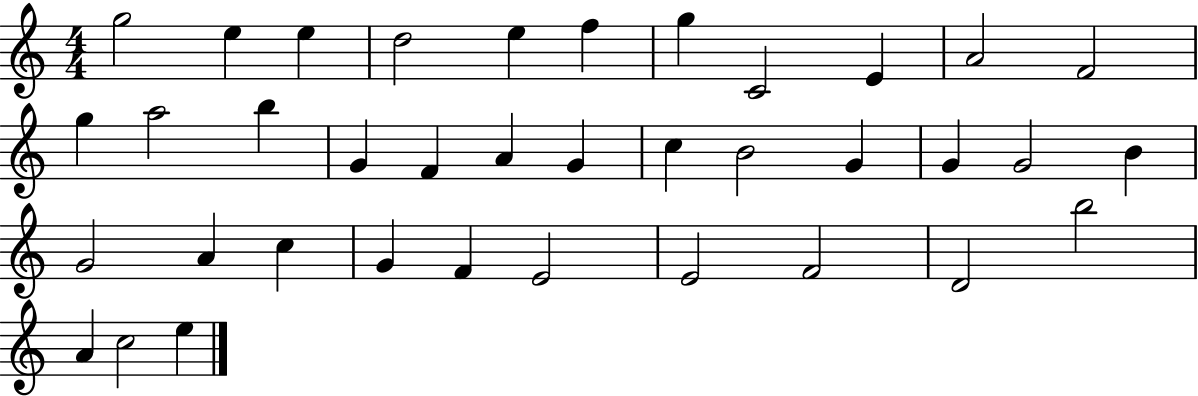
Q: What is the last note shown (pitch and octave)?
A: E5